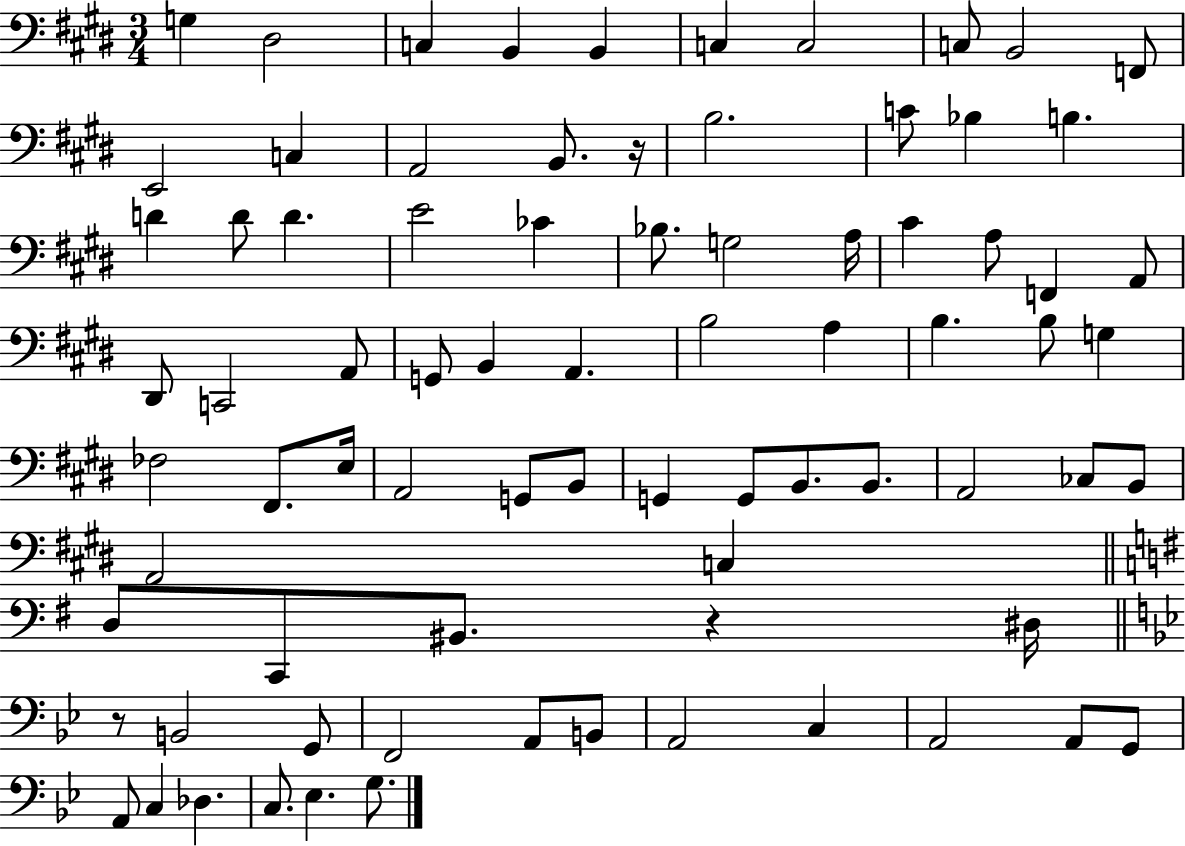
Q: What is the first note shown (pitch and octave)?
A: G3